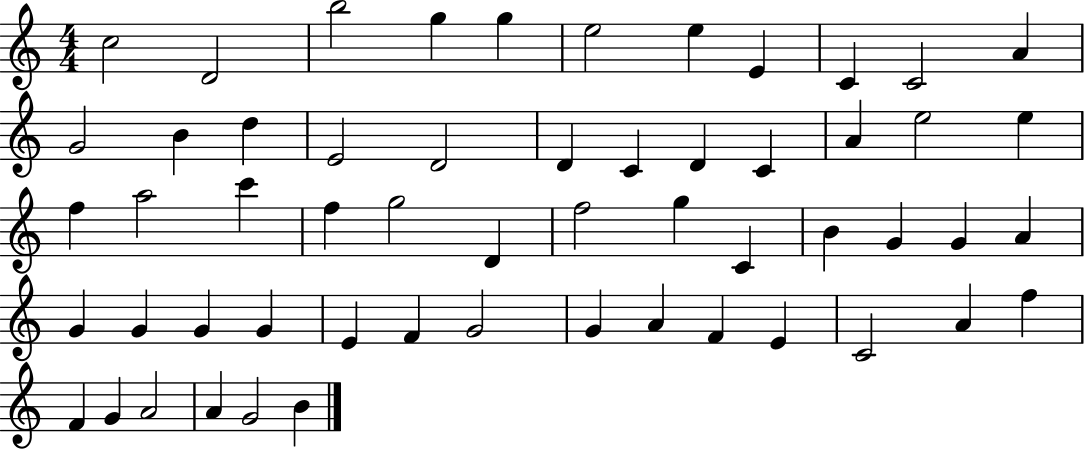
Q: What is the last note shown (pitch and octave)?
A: B4